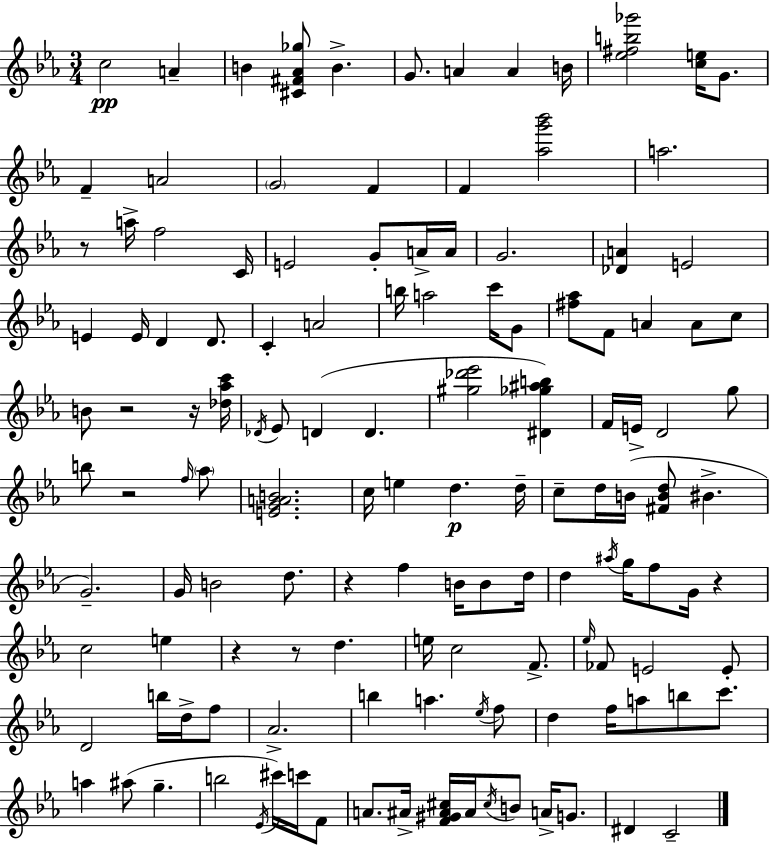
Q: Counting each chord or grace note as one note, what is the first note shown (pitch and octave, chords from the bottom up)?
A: C5